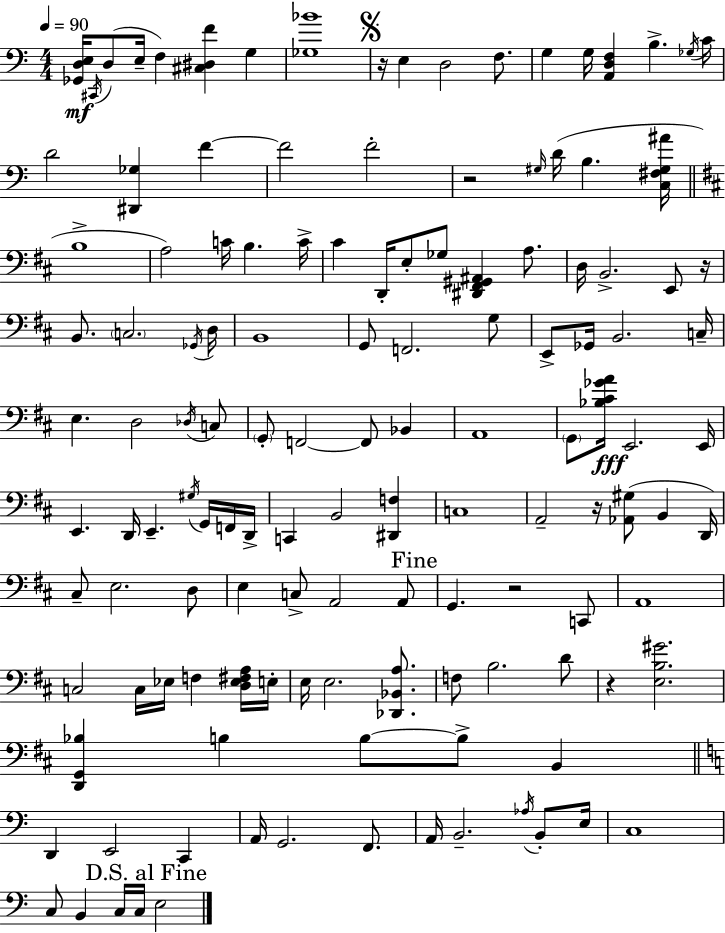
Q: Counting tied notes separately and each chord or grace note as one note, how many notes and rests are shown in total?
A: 131